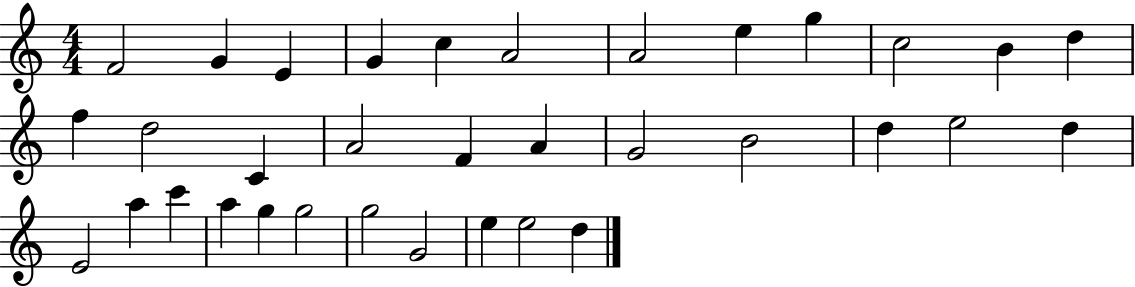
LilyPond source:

{
  \clef treble
  \numericTimeSignature
  \time 4/4
  \key c \major
  f'2 g'4 e'4 | g'4 c''4 a'2 | a'2 e''4 g''4 | c''2 b'4 d''4 | \break f''4 d''2 c'4 | a'2 f'4 a'4 | g'2 b'2 | d''4 e''2 d''4 | \break e'2 a''4 c'''4 | a''4 g''4 g''2 | g''2 g'2 | e''4 e''2 d''4 | \break \bar "|."
}